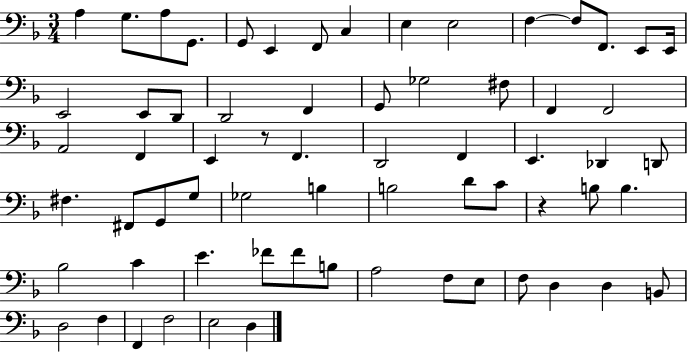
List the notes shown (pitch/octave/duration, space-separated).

A3/q G3/e. A3/e G2/e. G2/e E2/q F2/e C3/q E3/q E3/h F3/q F3/e F2/e. E2/e E2/s E2/h E2/e D2/e D2/h F2/q G2/e Gb3/h F#3/e F2/q F2/h A2/h F2/q E2/q R/e F2/q. D2/h F2/q E2/q. Db2/q D2/e F#3/q. F#2/e G2/e G3/e Gb3/h B3/q B3/h D4/e C4/e R/q B3/e B3/q. Bb3/h C4/q E4/q. Fb4/e Fb4/e B3/e A3/h F3/e E3/e F3/e D3/q D3/q B2/e D3/h F3/q F2/q F3/h E3/h D3/q